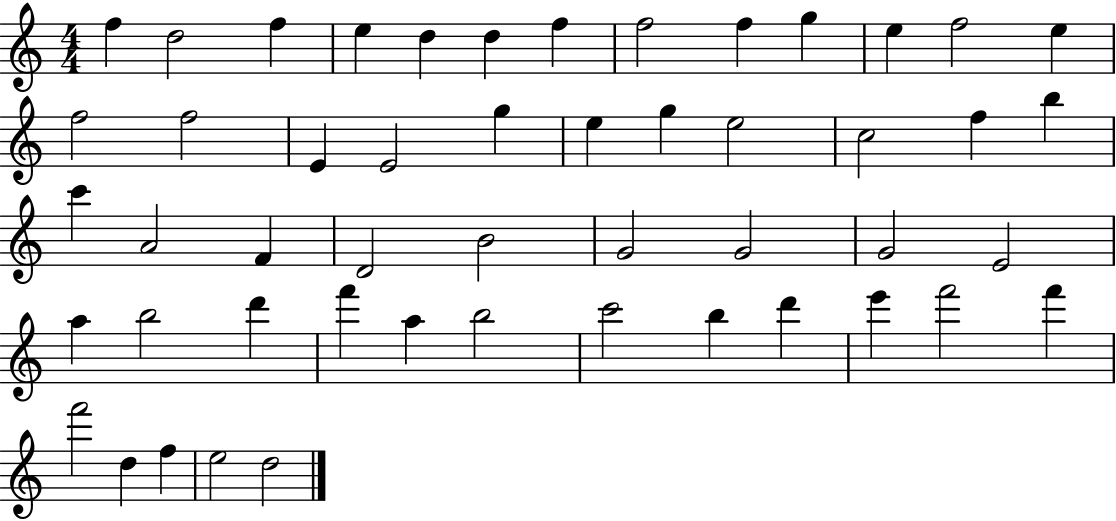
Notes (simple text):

F5/q D5/h F5/q E5/q D5/q D5/q F5/q F5/h F5/q G5/q E5/q F5/h E5/q F5/h F5/h E4/q E4/h G5/q E5/q G5/q E5/h C5/h F5/q B5/q C6/q A4/h F4/q D4/h B4/h G4/h G4/h G4/h E4/h A5/q B5/h D6/q F6/q A5/q B5/h C6/h B5/q D6/q E6/q F6/h F6/q F6/h D5/q F5/q E5/h D5/h